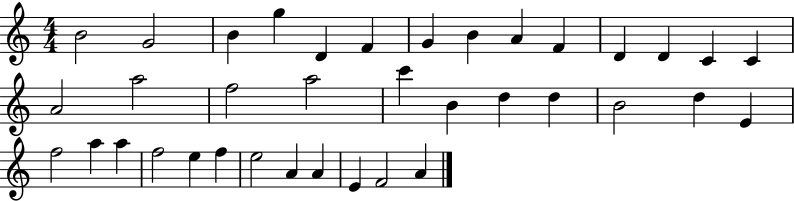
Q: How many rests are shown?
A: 0